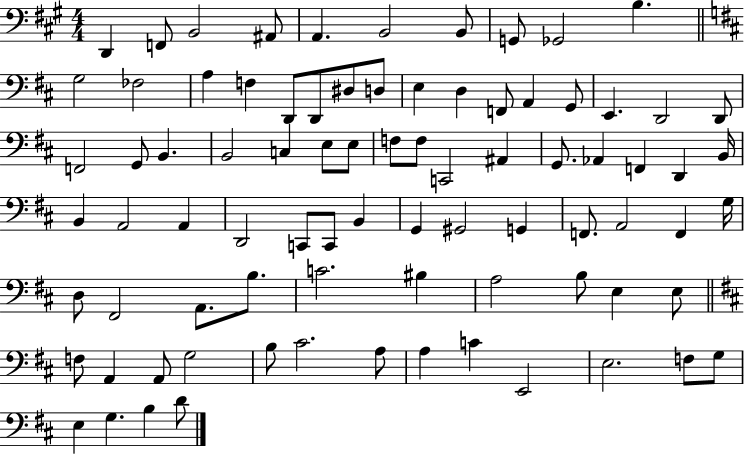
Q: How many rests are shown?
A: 0